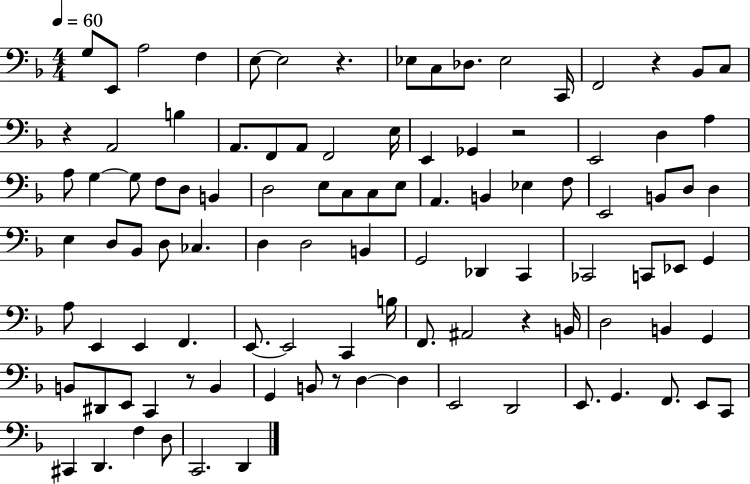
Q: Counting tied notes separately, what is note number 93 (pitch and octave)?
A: F3